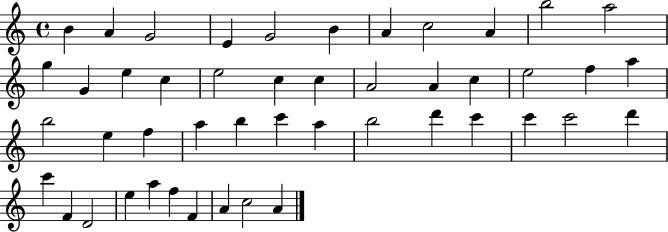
{
  \clef treble
  \time 4/4
  \defaultTimeSignature
  \key c \major
  b'4 a'4 g'2 | e'4 g'2 b'4 | a'4 c''2 a'4 | b''2 a''2 | \break g''4 g'4 e''4 c''4 | e''2 c''4 c''4 | a'2 a'4 c''4 | e''2 f''4 a''4 | \break b''2 e''4 f''4 | a''4 b''4 c'''4 a''4 | b''2 d'''4 c'''4 | c'''4 c'''2 d'''4 | \break c'''4 f'4 d'2 | e''4 a''4 f''4 f'4 | a'4 c''2 a'4 | \bar "|."
}